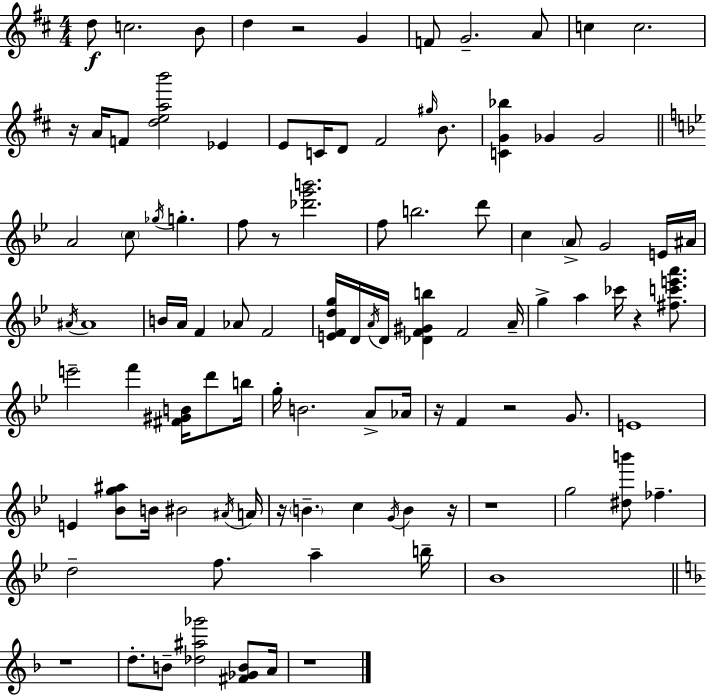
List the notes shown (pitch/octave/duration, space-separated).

D5/e C5/h. B4/e D5/q R/h G4/q F4/e G4/h. A4/e C5/q C5/h. R/s A4/s F4/e [D5,E5,A5,B6]/h Eb4/q E4/e C4/s D4/e F#4/h {G#5/s} B4/e. [C4,G4,Bb5]/q Gb4/q Gb4/h A4/h C5/e {Gb5/s} G5/q. F5/e R/e [Db6,G6,B6]/h. F5/e B5/h. D6/e C5/q A4/e G4/h E4/s A#4/s {A#4/s} A#4/w B4/s A4/s F4/q Ab4/e F4/h [E4,F4,D5,G5]/s D4/s {A4/s} D4/s [Db4,F4,G#4,B5]/q F4/h A4/s G5/q A5/q Cb6/s R/q [F#5,C6,E6,A6]/e. E6/h F6/q [F#4,G#4,B4]/s D6/e B5/s G5/s B4/h. A4/e Ab4/s R/s F4/q R/h G4/e. E4/w E4/q [Bb4,G5,A#5]/e B4/s B#4/h {A#4/s} A4/s R/s B4/q. C5/q {G4/s} B4/q R/s R/w G5/h [D#5,B6]/e Fb5/q. D5/h F5/e. A5/q B5/s Bb4/w R/w D5/e. B4/e [Db5,A#5,Gb6]/h [F#4,Gb4,B4]/e A4/s R/w